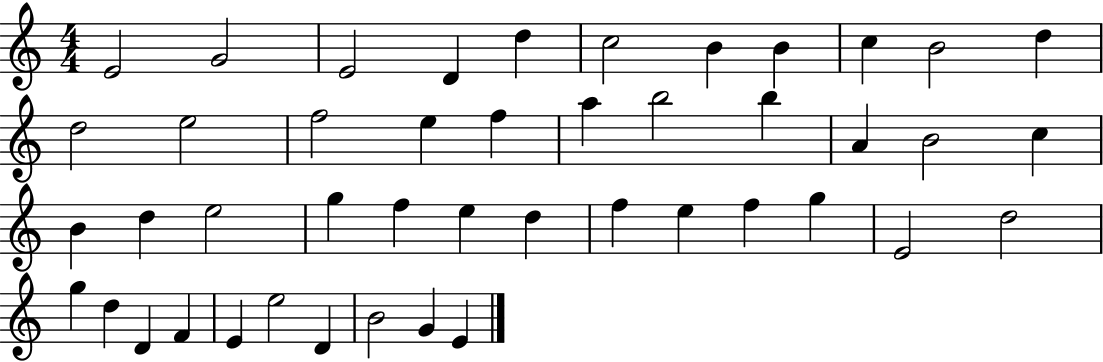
E4/h G4/h E4/h D4/q D5/q C5/h B4/q B4/q C5/q B4/h D5/q D5/h E5/h F5/h E5/q F5/q A5/q B5/h B5/q A4/q B4/h C5/q B4/q D5/q E5/h G5/q F5/q E5/q D5/q F5/q E5/q F5/q G5/q E4/h D5/h G5/q D5/q D4/q F4/q E4/q E5/h D4/q B4/h G4/q E4/q